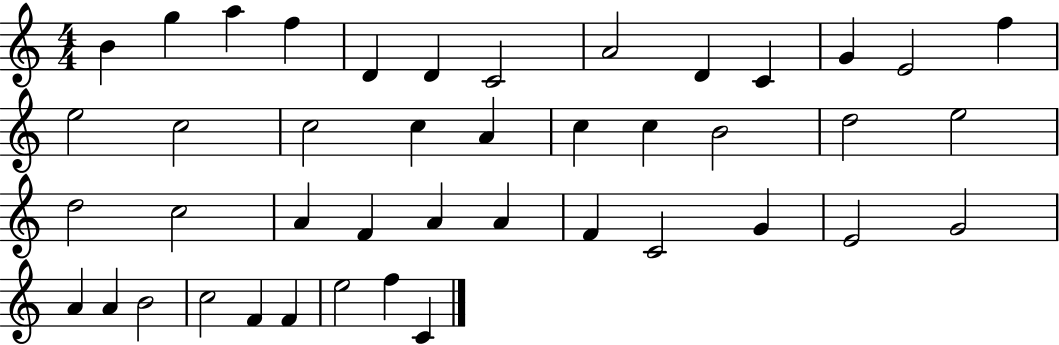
B4/q G5/q A5/q F5/q D4/q D4/q C4/h A4/h D4/q C4/q G4/q E4/h F5/q E5/h C5/h C5/h C5/q A4/q C5/q C5/q B4/h D5/h E5/h D5/h C5/h A4/q F4/q A4/q A4/q F4/q C4/h G4/q E4/h G4/h A4/q A4/q B4/h C5/h F4/q F4/q E5/h F5/q C4/q